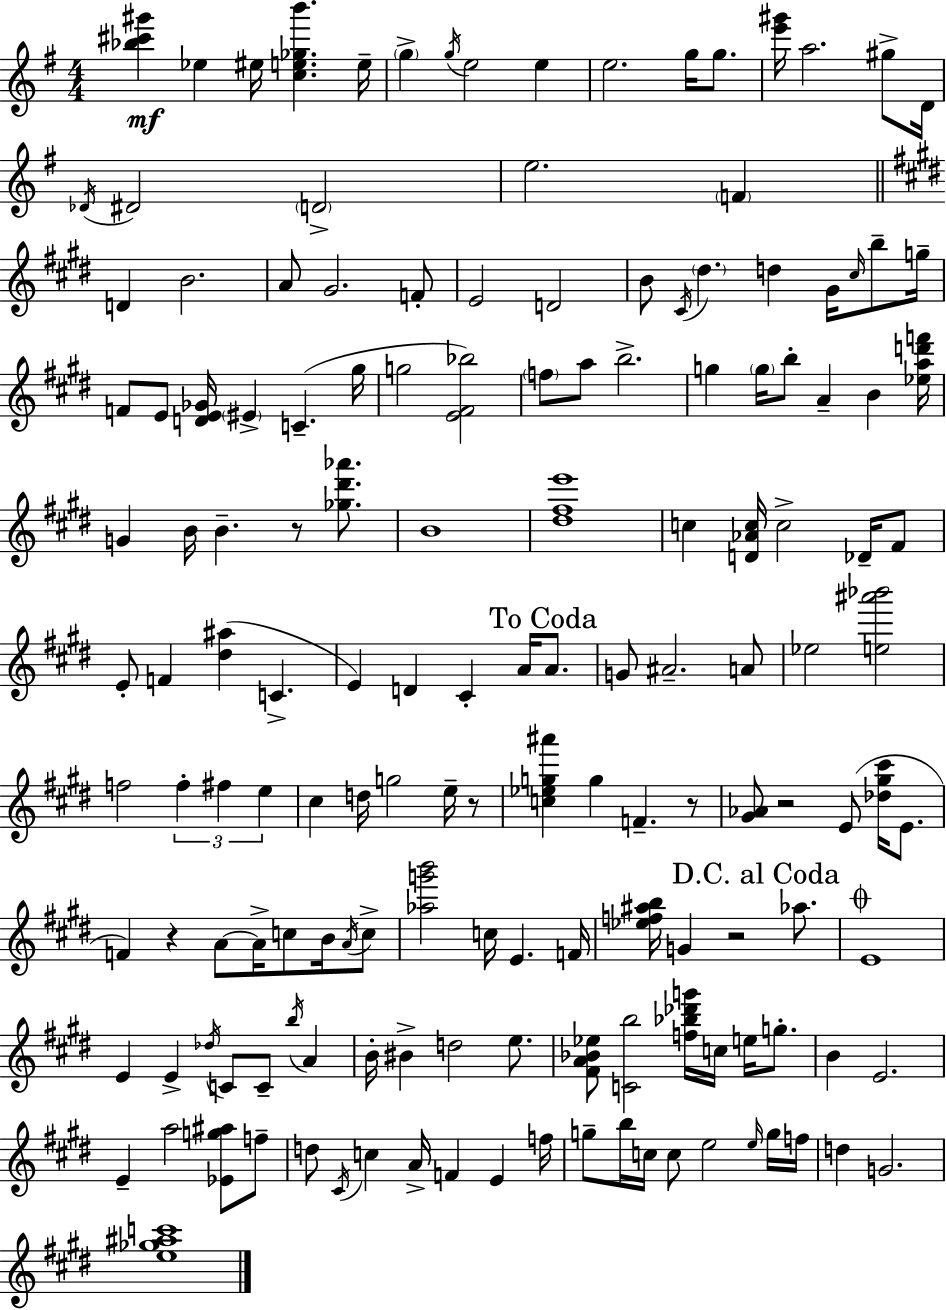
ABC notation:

X:1
T:
M:4/4
L:1/8
K:G
!mf![_b^c'^g']2 _e2 ^e/2 [=c=e_g=b']3 !tenuto!=e/2 | !accent!g2 {/g/2} e4 e2 | e6 g/2 g3/2 | [e'^g']/2 a6 !accent!^g D/2 |
{/_D/2} ^D4 !accent!=D4 | e6 =F2 ||
K:E
=D2 B6 | A G6 .=F | E4 =D4 | B {/C/2} d3 =d2 G/2 {c/2} !tenuto!b !tenuto!=g/2 |
=F E [=DE_G]/2 !accent!^E2 (!tenuto!=C3 ^g/2 | =g4 [EF_b]4) | =f a !accent!b6 | =g2 =g/2 .b !tenuto!A2 B2 [_ea=d'=f']/2 |
=G2 B/2 !tenuto!B3 z [_gd'_a']3/2 | B8 | [dfe']8 | =c2 [=D_A=c]/2 !accent!=c4 !tenuto!_D/2 F |
.E =F2 ([d^a]2 !accent!=C3 | E2) =D2 .C2 A/2 A3/2 "^To Coda"| =G !tenuto!^A6 =A | _e4 [=e^a'_b']4 |
=f4 (3.=f2 ^f2 e2 | c2 =d/2 =g4 !tenuto!e/2 z | [=c_e=g^a']2 =g2 !tenuto!=F3 z | [G_A] z4 (E [_dgc']/2 E3/2 |
=F2) z2 A- !accent!A/2 =c B/2 {/A/2} !accent!=c | [_a=g'b']4 =c/2 E3 =F/2 | [_e=f^ab]/2 =G2 z4 _a3/2 "^D.C. al Coda"| !coda!E8 |
E2 !accent!E2 {/_d/2} =C !tenuto!=C {/b/2} A2 | .B/2 !accent!^B2 =d4 e3/2 | [FA_B_e] [=C=b]4 [=f_b_d'=g']/2 =c/2 =e/2 .=g3/2 | B2 E6 |
!tenuto!E2 a4 [_E=g^a] !tenuto!=f | =d {/C/2} =c2 !accent!A/2 =F2 E2 =f/2 | !tenuto!=g b/2 =c/2 =c e4 {e/2} =g/2 =f/2 | =d2 =G6 |
[e_g^a=c']8 |]